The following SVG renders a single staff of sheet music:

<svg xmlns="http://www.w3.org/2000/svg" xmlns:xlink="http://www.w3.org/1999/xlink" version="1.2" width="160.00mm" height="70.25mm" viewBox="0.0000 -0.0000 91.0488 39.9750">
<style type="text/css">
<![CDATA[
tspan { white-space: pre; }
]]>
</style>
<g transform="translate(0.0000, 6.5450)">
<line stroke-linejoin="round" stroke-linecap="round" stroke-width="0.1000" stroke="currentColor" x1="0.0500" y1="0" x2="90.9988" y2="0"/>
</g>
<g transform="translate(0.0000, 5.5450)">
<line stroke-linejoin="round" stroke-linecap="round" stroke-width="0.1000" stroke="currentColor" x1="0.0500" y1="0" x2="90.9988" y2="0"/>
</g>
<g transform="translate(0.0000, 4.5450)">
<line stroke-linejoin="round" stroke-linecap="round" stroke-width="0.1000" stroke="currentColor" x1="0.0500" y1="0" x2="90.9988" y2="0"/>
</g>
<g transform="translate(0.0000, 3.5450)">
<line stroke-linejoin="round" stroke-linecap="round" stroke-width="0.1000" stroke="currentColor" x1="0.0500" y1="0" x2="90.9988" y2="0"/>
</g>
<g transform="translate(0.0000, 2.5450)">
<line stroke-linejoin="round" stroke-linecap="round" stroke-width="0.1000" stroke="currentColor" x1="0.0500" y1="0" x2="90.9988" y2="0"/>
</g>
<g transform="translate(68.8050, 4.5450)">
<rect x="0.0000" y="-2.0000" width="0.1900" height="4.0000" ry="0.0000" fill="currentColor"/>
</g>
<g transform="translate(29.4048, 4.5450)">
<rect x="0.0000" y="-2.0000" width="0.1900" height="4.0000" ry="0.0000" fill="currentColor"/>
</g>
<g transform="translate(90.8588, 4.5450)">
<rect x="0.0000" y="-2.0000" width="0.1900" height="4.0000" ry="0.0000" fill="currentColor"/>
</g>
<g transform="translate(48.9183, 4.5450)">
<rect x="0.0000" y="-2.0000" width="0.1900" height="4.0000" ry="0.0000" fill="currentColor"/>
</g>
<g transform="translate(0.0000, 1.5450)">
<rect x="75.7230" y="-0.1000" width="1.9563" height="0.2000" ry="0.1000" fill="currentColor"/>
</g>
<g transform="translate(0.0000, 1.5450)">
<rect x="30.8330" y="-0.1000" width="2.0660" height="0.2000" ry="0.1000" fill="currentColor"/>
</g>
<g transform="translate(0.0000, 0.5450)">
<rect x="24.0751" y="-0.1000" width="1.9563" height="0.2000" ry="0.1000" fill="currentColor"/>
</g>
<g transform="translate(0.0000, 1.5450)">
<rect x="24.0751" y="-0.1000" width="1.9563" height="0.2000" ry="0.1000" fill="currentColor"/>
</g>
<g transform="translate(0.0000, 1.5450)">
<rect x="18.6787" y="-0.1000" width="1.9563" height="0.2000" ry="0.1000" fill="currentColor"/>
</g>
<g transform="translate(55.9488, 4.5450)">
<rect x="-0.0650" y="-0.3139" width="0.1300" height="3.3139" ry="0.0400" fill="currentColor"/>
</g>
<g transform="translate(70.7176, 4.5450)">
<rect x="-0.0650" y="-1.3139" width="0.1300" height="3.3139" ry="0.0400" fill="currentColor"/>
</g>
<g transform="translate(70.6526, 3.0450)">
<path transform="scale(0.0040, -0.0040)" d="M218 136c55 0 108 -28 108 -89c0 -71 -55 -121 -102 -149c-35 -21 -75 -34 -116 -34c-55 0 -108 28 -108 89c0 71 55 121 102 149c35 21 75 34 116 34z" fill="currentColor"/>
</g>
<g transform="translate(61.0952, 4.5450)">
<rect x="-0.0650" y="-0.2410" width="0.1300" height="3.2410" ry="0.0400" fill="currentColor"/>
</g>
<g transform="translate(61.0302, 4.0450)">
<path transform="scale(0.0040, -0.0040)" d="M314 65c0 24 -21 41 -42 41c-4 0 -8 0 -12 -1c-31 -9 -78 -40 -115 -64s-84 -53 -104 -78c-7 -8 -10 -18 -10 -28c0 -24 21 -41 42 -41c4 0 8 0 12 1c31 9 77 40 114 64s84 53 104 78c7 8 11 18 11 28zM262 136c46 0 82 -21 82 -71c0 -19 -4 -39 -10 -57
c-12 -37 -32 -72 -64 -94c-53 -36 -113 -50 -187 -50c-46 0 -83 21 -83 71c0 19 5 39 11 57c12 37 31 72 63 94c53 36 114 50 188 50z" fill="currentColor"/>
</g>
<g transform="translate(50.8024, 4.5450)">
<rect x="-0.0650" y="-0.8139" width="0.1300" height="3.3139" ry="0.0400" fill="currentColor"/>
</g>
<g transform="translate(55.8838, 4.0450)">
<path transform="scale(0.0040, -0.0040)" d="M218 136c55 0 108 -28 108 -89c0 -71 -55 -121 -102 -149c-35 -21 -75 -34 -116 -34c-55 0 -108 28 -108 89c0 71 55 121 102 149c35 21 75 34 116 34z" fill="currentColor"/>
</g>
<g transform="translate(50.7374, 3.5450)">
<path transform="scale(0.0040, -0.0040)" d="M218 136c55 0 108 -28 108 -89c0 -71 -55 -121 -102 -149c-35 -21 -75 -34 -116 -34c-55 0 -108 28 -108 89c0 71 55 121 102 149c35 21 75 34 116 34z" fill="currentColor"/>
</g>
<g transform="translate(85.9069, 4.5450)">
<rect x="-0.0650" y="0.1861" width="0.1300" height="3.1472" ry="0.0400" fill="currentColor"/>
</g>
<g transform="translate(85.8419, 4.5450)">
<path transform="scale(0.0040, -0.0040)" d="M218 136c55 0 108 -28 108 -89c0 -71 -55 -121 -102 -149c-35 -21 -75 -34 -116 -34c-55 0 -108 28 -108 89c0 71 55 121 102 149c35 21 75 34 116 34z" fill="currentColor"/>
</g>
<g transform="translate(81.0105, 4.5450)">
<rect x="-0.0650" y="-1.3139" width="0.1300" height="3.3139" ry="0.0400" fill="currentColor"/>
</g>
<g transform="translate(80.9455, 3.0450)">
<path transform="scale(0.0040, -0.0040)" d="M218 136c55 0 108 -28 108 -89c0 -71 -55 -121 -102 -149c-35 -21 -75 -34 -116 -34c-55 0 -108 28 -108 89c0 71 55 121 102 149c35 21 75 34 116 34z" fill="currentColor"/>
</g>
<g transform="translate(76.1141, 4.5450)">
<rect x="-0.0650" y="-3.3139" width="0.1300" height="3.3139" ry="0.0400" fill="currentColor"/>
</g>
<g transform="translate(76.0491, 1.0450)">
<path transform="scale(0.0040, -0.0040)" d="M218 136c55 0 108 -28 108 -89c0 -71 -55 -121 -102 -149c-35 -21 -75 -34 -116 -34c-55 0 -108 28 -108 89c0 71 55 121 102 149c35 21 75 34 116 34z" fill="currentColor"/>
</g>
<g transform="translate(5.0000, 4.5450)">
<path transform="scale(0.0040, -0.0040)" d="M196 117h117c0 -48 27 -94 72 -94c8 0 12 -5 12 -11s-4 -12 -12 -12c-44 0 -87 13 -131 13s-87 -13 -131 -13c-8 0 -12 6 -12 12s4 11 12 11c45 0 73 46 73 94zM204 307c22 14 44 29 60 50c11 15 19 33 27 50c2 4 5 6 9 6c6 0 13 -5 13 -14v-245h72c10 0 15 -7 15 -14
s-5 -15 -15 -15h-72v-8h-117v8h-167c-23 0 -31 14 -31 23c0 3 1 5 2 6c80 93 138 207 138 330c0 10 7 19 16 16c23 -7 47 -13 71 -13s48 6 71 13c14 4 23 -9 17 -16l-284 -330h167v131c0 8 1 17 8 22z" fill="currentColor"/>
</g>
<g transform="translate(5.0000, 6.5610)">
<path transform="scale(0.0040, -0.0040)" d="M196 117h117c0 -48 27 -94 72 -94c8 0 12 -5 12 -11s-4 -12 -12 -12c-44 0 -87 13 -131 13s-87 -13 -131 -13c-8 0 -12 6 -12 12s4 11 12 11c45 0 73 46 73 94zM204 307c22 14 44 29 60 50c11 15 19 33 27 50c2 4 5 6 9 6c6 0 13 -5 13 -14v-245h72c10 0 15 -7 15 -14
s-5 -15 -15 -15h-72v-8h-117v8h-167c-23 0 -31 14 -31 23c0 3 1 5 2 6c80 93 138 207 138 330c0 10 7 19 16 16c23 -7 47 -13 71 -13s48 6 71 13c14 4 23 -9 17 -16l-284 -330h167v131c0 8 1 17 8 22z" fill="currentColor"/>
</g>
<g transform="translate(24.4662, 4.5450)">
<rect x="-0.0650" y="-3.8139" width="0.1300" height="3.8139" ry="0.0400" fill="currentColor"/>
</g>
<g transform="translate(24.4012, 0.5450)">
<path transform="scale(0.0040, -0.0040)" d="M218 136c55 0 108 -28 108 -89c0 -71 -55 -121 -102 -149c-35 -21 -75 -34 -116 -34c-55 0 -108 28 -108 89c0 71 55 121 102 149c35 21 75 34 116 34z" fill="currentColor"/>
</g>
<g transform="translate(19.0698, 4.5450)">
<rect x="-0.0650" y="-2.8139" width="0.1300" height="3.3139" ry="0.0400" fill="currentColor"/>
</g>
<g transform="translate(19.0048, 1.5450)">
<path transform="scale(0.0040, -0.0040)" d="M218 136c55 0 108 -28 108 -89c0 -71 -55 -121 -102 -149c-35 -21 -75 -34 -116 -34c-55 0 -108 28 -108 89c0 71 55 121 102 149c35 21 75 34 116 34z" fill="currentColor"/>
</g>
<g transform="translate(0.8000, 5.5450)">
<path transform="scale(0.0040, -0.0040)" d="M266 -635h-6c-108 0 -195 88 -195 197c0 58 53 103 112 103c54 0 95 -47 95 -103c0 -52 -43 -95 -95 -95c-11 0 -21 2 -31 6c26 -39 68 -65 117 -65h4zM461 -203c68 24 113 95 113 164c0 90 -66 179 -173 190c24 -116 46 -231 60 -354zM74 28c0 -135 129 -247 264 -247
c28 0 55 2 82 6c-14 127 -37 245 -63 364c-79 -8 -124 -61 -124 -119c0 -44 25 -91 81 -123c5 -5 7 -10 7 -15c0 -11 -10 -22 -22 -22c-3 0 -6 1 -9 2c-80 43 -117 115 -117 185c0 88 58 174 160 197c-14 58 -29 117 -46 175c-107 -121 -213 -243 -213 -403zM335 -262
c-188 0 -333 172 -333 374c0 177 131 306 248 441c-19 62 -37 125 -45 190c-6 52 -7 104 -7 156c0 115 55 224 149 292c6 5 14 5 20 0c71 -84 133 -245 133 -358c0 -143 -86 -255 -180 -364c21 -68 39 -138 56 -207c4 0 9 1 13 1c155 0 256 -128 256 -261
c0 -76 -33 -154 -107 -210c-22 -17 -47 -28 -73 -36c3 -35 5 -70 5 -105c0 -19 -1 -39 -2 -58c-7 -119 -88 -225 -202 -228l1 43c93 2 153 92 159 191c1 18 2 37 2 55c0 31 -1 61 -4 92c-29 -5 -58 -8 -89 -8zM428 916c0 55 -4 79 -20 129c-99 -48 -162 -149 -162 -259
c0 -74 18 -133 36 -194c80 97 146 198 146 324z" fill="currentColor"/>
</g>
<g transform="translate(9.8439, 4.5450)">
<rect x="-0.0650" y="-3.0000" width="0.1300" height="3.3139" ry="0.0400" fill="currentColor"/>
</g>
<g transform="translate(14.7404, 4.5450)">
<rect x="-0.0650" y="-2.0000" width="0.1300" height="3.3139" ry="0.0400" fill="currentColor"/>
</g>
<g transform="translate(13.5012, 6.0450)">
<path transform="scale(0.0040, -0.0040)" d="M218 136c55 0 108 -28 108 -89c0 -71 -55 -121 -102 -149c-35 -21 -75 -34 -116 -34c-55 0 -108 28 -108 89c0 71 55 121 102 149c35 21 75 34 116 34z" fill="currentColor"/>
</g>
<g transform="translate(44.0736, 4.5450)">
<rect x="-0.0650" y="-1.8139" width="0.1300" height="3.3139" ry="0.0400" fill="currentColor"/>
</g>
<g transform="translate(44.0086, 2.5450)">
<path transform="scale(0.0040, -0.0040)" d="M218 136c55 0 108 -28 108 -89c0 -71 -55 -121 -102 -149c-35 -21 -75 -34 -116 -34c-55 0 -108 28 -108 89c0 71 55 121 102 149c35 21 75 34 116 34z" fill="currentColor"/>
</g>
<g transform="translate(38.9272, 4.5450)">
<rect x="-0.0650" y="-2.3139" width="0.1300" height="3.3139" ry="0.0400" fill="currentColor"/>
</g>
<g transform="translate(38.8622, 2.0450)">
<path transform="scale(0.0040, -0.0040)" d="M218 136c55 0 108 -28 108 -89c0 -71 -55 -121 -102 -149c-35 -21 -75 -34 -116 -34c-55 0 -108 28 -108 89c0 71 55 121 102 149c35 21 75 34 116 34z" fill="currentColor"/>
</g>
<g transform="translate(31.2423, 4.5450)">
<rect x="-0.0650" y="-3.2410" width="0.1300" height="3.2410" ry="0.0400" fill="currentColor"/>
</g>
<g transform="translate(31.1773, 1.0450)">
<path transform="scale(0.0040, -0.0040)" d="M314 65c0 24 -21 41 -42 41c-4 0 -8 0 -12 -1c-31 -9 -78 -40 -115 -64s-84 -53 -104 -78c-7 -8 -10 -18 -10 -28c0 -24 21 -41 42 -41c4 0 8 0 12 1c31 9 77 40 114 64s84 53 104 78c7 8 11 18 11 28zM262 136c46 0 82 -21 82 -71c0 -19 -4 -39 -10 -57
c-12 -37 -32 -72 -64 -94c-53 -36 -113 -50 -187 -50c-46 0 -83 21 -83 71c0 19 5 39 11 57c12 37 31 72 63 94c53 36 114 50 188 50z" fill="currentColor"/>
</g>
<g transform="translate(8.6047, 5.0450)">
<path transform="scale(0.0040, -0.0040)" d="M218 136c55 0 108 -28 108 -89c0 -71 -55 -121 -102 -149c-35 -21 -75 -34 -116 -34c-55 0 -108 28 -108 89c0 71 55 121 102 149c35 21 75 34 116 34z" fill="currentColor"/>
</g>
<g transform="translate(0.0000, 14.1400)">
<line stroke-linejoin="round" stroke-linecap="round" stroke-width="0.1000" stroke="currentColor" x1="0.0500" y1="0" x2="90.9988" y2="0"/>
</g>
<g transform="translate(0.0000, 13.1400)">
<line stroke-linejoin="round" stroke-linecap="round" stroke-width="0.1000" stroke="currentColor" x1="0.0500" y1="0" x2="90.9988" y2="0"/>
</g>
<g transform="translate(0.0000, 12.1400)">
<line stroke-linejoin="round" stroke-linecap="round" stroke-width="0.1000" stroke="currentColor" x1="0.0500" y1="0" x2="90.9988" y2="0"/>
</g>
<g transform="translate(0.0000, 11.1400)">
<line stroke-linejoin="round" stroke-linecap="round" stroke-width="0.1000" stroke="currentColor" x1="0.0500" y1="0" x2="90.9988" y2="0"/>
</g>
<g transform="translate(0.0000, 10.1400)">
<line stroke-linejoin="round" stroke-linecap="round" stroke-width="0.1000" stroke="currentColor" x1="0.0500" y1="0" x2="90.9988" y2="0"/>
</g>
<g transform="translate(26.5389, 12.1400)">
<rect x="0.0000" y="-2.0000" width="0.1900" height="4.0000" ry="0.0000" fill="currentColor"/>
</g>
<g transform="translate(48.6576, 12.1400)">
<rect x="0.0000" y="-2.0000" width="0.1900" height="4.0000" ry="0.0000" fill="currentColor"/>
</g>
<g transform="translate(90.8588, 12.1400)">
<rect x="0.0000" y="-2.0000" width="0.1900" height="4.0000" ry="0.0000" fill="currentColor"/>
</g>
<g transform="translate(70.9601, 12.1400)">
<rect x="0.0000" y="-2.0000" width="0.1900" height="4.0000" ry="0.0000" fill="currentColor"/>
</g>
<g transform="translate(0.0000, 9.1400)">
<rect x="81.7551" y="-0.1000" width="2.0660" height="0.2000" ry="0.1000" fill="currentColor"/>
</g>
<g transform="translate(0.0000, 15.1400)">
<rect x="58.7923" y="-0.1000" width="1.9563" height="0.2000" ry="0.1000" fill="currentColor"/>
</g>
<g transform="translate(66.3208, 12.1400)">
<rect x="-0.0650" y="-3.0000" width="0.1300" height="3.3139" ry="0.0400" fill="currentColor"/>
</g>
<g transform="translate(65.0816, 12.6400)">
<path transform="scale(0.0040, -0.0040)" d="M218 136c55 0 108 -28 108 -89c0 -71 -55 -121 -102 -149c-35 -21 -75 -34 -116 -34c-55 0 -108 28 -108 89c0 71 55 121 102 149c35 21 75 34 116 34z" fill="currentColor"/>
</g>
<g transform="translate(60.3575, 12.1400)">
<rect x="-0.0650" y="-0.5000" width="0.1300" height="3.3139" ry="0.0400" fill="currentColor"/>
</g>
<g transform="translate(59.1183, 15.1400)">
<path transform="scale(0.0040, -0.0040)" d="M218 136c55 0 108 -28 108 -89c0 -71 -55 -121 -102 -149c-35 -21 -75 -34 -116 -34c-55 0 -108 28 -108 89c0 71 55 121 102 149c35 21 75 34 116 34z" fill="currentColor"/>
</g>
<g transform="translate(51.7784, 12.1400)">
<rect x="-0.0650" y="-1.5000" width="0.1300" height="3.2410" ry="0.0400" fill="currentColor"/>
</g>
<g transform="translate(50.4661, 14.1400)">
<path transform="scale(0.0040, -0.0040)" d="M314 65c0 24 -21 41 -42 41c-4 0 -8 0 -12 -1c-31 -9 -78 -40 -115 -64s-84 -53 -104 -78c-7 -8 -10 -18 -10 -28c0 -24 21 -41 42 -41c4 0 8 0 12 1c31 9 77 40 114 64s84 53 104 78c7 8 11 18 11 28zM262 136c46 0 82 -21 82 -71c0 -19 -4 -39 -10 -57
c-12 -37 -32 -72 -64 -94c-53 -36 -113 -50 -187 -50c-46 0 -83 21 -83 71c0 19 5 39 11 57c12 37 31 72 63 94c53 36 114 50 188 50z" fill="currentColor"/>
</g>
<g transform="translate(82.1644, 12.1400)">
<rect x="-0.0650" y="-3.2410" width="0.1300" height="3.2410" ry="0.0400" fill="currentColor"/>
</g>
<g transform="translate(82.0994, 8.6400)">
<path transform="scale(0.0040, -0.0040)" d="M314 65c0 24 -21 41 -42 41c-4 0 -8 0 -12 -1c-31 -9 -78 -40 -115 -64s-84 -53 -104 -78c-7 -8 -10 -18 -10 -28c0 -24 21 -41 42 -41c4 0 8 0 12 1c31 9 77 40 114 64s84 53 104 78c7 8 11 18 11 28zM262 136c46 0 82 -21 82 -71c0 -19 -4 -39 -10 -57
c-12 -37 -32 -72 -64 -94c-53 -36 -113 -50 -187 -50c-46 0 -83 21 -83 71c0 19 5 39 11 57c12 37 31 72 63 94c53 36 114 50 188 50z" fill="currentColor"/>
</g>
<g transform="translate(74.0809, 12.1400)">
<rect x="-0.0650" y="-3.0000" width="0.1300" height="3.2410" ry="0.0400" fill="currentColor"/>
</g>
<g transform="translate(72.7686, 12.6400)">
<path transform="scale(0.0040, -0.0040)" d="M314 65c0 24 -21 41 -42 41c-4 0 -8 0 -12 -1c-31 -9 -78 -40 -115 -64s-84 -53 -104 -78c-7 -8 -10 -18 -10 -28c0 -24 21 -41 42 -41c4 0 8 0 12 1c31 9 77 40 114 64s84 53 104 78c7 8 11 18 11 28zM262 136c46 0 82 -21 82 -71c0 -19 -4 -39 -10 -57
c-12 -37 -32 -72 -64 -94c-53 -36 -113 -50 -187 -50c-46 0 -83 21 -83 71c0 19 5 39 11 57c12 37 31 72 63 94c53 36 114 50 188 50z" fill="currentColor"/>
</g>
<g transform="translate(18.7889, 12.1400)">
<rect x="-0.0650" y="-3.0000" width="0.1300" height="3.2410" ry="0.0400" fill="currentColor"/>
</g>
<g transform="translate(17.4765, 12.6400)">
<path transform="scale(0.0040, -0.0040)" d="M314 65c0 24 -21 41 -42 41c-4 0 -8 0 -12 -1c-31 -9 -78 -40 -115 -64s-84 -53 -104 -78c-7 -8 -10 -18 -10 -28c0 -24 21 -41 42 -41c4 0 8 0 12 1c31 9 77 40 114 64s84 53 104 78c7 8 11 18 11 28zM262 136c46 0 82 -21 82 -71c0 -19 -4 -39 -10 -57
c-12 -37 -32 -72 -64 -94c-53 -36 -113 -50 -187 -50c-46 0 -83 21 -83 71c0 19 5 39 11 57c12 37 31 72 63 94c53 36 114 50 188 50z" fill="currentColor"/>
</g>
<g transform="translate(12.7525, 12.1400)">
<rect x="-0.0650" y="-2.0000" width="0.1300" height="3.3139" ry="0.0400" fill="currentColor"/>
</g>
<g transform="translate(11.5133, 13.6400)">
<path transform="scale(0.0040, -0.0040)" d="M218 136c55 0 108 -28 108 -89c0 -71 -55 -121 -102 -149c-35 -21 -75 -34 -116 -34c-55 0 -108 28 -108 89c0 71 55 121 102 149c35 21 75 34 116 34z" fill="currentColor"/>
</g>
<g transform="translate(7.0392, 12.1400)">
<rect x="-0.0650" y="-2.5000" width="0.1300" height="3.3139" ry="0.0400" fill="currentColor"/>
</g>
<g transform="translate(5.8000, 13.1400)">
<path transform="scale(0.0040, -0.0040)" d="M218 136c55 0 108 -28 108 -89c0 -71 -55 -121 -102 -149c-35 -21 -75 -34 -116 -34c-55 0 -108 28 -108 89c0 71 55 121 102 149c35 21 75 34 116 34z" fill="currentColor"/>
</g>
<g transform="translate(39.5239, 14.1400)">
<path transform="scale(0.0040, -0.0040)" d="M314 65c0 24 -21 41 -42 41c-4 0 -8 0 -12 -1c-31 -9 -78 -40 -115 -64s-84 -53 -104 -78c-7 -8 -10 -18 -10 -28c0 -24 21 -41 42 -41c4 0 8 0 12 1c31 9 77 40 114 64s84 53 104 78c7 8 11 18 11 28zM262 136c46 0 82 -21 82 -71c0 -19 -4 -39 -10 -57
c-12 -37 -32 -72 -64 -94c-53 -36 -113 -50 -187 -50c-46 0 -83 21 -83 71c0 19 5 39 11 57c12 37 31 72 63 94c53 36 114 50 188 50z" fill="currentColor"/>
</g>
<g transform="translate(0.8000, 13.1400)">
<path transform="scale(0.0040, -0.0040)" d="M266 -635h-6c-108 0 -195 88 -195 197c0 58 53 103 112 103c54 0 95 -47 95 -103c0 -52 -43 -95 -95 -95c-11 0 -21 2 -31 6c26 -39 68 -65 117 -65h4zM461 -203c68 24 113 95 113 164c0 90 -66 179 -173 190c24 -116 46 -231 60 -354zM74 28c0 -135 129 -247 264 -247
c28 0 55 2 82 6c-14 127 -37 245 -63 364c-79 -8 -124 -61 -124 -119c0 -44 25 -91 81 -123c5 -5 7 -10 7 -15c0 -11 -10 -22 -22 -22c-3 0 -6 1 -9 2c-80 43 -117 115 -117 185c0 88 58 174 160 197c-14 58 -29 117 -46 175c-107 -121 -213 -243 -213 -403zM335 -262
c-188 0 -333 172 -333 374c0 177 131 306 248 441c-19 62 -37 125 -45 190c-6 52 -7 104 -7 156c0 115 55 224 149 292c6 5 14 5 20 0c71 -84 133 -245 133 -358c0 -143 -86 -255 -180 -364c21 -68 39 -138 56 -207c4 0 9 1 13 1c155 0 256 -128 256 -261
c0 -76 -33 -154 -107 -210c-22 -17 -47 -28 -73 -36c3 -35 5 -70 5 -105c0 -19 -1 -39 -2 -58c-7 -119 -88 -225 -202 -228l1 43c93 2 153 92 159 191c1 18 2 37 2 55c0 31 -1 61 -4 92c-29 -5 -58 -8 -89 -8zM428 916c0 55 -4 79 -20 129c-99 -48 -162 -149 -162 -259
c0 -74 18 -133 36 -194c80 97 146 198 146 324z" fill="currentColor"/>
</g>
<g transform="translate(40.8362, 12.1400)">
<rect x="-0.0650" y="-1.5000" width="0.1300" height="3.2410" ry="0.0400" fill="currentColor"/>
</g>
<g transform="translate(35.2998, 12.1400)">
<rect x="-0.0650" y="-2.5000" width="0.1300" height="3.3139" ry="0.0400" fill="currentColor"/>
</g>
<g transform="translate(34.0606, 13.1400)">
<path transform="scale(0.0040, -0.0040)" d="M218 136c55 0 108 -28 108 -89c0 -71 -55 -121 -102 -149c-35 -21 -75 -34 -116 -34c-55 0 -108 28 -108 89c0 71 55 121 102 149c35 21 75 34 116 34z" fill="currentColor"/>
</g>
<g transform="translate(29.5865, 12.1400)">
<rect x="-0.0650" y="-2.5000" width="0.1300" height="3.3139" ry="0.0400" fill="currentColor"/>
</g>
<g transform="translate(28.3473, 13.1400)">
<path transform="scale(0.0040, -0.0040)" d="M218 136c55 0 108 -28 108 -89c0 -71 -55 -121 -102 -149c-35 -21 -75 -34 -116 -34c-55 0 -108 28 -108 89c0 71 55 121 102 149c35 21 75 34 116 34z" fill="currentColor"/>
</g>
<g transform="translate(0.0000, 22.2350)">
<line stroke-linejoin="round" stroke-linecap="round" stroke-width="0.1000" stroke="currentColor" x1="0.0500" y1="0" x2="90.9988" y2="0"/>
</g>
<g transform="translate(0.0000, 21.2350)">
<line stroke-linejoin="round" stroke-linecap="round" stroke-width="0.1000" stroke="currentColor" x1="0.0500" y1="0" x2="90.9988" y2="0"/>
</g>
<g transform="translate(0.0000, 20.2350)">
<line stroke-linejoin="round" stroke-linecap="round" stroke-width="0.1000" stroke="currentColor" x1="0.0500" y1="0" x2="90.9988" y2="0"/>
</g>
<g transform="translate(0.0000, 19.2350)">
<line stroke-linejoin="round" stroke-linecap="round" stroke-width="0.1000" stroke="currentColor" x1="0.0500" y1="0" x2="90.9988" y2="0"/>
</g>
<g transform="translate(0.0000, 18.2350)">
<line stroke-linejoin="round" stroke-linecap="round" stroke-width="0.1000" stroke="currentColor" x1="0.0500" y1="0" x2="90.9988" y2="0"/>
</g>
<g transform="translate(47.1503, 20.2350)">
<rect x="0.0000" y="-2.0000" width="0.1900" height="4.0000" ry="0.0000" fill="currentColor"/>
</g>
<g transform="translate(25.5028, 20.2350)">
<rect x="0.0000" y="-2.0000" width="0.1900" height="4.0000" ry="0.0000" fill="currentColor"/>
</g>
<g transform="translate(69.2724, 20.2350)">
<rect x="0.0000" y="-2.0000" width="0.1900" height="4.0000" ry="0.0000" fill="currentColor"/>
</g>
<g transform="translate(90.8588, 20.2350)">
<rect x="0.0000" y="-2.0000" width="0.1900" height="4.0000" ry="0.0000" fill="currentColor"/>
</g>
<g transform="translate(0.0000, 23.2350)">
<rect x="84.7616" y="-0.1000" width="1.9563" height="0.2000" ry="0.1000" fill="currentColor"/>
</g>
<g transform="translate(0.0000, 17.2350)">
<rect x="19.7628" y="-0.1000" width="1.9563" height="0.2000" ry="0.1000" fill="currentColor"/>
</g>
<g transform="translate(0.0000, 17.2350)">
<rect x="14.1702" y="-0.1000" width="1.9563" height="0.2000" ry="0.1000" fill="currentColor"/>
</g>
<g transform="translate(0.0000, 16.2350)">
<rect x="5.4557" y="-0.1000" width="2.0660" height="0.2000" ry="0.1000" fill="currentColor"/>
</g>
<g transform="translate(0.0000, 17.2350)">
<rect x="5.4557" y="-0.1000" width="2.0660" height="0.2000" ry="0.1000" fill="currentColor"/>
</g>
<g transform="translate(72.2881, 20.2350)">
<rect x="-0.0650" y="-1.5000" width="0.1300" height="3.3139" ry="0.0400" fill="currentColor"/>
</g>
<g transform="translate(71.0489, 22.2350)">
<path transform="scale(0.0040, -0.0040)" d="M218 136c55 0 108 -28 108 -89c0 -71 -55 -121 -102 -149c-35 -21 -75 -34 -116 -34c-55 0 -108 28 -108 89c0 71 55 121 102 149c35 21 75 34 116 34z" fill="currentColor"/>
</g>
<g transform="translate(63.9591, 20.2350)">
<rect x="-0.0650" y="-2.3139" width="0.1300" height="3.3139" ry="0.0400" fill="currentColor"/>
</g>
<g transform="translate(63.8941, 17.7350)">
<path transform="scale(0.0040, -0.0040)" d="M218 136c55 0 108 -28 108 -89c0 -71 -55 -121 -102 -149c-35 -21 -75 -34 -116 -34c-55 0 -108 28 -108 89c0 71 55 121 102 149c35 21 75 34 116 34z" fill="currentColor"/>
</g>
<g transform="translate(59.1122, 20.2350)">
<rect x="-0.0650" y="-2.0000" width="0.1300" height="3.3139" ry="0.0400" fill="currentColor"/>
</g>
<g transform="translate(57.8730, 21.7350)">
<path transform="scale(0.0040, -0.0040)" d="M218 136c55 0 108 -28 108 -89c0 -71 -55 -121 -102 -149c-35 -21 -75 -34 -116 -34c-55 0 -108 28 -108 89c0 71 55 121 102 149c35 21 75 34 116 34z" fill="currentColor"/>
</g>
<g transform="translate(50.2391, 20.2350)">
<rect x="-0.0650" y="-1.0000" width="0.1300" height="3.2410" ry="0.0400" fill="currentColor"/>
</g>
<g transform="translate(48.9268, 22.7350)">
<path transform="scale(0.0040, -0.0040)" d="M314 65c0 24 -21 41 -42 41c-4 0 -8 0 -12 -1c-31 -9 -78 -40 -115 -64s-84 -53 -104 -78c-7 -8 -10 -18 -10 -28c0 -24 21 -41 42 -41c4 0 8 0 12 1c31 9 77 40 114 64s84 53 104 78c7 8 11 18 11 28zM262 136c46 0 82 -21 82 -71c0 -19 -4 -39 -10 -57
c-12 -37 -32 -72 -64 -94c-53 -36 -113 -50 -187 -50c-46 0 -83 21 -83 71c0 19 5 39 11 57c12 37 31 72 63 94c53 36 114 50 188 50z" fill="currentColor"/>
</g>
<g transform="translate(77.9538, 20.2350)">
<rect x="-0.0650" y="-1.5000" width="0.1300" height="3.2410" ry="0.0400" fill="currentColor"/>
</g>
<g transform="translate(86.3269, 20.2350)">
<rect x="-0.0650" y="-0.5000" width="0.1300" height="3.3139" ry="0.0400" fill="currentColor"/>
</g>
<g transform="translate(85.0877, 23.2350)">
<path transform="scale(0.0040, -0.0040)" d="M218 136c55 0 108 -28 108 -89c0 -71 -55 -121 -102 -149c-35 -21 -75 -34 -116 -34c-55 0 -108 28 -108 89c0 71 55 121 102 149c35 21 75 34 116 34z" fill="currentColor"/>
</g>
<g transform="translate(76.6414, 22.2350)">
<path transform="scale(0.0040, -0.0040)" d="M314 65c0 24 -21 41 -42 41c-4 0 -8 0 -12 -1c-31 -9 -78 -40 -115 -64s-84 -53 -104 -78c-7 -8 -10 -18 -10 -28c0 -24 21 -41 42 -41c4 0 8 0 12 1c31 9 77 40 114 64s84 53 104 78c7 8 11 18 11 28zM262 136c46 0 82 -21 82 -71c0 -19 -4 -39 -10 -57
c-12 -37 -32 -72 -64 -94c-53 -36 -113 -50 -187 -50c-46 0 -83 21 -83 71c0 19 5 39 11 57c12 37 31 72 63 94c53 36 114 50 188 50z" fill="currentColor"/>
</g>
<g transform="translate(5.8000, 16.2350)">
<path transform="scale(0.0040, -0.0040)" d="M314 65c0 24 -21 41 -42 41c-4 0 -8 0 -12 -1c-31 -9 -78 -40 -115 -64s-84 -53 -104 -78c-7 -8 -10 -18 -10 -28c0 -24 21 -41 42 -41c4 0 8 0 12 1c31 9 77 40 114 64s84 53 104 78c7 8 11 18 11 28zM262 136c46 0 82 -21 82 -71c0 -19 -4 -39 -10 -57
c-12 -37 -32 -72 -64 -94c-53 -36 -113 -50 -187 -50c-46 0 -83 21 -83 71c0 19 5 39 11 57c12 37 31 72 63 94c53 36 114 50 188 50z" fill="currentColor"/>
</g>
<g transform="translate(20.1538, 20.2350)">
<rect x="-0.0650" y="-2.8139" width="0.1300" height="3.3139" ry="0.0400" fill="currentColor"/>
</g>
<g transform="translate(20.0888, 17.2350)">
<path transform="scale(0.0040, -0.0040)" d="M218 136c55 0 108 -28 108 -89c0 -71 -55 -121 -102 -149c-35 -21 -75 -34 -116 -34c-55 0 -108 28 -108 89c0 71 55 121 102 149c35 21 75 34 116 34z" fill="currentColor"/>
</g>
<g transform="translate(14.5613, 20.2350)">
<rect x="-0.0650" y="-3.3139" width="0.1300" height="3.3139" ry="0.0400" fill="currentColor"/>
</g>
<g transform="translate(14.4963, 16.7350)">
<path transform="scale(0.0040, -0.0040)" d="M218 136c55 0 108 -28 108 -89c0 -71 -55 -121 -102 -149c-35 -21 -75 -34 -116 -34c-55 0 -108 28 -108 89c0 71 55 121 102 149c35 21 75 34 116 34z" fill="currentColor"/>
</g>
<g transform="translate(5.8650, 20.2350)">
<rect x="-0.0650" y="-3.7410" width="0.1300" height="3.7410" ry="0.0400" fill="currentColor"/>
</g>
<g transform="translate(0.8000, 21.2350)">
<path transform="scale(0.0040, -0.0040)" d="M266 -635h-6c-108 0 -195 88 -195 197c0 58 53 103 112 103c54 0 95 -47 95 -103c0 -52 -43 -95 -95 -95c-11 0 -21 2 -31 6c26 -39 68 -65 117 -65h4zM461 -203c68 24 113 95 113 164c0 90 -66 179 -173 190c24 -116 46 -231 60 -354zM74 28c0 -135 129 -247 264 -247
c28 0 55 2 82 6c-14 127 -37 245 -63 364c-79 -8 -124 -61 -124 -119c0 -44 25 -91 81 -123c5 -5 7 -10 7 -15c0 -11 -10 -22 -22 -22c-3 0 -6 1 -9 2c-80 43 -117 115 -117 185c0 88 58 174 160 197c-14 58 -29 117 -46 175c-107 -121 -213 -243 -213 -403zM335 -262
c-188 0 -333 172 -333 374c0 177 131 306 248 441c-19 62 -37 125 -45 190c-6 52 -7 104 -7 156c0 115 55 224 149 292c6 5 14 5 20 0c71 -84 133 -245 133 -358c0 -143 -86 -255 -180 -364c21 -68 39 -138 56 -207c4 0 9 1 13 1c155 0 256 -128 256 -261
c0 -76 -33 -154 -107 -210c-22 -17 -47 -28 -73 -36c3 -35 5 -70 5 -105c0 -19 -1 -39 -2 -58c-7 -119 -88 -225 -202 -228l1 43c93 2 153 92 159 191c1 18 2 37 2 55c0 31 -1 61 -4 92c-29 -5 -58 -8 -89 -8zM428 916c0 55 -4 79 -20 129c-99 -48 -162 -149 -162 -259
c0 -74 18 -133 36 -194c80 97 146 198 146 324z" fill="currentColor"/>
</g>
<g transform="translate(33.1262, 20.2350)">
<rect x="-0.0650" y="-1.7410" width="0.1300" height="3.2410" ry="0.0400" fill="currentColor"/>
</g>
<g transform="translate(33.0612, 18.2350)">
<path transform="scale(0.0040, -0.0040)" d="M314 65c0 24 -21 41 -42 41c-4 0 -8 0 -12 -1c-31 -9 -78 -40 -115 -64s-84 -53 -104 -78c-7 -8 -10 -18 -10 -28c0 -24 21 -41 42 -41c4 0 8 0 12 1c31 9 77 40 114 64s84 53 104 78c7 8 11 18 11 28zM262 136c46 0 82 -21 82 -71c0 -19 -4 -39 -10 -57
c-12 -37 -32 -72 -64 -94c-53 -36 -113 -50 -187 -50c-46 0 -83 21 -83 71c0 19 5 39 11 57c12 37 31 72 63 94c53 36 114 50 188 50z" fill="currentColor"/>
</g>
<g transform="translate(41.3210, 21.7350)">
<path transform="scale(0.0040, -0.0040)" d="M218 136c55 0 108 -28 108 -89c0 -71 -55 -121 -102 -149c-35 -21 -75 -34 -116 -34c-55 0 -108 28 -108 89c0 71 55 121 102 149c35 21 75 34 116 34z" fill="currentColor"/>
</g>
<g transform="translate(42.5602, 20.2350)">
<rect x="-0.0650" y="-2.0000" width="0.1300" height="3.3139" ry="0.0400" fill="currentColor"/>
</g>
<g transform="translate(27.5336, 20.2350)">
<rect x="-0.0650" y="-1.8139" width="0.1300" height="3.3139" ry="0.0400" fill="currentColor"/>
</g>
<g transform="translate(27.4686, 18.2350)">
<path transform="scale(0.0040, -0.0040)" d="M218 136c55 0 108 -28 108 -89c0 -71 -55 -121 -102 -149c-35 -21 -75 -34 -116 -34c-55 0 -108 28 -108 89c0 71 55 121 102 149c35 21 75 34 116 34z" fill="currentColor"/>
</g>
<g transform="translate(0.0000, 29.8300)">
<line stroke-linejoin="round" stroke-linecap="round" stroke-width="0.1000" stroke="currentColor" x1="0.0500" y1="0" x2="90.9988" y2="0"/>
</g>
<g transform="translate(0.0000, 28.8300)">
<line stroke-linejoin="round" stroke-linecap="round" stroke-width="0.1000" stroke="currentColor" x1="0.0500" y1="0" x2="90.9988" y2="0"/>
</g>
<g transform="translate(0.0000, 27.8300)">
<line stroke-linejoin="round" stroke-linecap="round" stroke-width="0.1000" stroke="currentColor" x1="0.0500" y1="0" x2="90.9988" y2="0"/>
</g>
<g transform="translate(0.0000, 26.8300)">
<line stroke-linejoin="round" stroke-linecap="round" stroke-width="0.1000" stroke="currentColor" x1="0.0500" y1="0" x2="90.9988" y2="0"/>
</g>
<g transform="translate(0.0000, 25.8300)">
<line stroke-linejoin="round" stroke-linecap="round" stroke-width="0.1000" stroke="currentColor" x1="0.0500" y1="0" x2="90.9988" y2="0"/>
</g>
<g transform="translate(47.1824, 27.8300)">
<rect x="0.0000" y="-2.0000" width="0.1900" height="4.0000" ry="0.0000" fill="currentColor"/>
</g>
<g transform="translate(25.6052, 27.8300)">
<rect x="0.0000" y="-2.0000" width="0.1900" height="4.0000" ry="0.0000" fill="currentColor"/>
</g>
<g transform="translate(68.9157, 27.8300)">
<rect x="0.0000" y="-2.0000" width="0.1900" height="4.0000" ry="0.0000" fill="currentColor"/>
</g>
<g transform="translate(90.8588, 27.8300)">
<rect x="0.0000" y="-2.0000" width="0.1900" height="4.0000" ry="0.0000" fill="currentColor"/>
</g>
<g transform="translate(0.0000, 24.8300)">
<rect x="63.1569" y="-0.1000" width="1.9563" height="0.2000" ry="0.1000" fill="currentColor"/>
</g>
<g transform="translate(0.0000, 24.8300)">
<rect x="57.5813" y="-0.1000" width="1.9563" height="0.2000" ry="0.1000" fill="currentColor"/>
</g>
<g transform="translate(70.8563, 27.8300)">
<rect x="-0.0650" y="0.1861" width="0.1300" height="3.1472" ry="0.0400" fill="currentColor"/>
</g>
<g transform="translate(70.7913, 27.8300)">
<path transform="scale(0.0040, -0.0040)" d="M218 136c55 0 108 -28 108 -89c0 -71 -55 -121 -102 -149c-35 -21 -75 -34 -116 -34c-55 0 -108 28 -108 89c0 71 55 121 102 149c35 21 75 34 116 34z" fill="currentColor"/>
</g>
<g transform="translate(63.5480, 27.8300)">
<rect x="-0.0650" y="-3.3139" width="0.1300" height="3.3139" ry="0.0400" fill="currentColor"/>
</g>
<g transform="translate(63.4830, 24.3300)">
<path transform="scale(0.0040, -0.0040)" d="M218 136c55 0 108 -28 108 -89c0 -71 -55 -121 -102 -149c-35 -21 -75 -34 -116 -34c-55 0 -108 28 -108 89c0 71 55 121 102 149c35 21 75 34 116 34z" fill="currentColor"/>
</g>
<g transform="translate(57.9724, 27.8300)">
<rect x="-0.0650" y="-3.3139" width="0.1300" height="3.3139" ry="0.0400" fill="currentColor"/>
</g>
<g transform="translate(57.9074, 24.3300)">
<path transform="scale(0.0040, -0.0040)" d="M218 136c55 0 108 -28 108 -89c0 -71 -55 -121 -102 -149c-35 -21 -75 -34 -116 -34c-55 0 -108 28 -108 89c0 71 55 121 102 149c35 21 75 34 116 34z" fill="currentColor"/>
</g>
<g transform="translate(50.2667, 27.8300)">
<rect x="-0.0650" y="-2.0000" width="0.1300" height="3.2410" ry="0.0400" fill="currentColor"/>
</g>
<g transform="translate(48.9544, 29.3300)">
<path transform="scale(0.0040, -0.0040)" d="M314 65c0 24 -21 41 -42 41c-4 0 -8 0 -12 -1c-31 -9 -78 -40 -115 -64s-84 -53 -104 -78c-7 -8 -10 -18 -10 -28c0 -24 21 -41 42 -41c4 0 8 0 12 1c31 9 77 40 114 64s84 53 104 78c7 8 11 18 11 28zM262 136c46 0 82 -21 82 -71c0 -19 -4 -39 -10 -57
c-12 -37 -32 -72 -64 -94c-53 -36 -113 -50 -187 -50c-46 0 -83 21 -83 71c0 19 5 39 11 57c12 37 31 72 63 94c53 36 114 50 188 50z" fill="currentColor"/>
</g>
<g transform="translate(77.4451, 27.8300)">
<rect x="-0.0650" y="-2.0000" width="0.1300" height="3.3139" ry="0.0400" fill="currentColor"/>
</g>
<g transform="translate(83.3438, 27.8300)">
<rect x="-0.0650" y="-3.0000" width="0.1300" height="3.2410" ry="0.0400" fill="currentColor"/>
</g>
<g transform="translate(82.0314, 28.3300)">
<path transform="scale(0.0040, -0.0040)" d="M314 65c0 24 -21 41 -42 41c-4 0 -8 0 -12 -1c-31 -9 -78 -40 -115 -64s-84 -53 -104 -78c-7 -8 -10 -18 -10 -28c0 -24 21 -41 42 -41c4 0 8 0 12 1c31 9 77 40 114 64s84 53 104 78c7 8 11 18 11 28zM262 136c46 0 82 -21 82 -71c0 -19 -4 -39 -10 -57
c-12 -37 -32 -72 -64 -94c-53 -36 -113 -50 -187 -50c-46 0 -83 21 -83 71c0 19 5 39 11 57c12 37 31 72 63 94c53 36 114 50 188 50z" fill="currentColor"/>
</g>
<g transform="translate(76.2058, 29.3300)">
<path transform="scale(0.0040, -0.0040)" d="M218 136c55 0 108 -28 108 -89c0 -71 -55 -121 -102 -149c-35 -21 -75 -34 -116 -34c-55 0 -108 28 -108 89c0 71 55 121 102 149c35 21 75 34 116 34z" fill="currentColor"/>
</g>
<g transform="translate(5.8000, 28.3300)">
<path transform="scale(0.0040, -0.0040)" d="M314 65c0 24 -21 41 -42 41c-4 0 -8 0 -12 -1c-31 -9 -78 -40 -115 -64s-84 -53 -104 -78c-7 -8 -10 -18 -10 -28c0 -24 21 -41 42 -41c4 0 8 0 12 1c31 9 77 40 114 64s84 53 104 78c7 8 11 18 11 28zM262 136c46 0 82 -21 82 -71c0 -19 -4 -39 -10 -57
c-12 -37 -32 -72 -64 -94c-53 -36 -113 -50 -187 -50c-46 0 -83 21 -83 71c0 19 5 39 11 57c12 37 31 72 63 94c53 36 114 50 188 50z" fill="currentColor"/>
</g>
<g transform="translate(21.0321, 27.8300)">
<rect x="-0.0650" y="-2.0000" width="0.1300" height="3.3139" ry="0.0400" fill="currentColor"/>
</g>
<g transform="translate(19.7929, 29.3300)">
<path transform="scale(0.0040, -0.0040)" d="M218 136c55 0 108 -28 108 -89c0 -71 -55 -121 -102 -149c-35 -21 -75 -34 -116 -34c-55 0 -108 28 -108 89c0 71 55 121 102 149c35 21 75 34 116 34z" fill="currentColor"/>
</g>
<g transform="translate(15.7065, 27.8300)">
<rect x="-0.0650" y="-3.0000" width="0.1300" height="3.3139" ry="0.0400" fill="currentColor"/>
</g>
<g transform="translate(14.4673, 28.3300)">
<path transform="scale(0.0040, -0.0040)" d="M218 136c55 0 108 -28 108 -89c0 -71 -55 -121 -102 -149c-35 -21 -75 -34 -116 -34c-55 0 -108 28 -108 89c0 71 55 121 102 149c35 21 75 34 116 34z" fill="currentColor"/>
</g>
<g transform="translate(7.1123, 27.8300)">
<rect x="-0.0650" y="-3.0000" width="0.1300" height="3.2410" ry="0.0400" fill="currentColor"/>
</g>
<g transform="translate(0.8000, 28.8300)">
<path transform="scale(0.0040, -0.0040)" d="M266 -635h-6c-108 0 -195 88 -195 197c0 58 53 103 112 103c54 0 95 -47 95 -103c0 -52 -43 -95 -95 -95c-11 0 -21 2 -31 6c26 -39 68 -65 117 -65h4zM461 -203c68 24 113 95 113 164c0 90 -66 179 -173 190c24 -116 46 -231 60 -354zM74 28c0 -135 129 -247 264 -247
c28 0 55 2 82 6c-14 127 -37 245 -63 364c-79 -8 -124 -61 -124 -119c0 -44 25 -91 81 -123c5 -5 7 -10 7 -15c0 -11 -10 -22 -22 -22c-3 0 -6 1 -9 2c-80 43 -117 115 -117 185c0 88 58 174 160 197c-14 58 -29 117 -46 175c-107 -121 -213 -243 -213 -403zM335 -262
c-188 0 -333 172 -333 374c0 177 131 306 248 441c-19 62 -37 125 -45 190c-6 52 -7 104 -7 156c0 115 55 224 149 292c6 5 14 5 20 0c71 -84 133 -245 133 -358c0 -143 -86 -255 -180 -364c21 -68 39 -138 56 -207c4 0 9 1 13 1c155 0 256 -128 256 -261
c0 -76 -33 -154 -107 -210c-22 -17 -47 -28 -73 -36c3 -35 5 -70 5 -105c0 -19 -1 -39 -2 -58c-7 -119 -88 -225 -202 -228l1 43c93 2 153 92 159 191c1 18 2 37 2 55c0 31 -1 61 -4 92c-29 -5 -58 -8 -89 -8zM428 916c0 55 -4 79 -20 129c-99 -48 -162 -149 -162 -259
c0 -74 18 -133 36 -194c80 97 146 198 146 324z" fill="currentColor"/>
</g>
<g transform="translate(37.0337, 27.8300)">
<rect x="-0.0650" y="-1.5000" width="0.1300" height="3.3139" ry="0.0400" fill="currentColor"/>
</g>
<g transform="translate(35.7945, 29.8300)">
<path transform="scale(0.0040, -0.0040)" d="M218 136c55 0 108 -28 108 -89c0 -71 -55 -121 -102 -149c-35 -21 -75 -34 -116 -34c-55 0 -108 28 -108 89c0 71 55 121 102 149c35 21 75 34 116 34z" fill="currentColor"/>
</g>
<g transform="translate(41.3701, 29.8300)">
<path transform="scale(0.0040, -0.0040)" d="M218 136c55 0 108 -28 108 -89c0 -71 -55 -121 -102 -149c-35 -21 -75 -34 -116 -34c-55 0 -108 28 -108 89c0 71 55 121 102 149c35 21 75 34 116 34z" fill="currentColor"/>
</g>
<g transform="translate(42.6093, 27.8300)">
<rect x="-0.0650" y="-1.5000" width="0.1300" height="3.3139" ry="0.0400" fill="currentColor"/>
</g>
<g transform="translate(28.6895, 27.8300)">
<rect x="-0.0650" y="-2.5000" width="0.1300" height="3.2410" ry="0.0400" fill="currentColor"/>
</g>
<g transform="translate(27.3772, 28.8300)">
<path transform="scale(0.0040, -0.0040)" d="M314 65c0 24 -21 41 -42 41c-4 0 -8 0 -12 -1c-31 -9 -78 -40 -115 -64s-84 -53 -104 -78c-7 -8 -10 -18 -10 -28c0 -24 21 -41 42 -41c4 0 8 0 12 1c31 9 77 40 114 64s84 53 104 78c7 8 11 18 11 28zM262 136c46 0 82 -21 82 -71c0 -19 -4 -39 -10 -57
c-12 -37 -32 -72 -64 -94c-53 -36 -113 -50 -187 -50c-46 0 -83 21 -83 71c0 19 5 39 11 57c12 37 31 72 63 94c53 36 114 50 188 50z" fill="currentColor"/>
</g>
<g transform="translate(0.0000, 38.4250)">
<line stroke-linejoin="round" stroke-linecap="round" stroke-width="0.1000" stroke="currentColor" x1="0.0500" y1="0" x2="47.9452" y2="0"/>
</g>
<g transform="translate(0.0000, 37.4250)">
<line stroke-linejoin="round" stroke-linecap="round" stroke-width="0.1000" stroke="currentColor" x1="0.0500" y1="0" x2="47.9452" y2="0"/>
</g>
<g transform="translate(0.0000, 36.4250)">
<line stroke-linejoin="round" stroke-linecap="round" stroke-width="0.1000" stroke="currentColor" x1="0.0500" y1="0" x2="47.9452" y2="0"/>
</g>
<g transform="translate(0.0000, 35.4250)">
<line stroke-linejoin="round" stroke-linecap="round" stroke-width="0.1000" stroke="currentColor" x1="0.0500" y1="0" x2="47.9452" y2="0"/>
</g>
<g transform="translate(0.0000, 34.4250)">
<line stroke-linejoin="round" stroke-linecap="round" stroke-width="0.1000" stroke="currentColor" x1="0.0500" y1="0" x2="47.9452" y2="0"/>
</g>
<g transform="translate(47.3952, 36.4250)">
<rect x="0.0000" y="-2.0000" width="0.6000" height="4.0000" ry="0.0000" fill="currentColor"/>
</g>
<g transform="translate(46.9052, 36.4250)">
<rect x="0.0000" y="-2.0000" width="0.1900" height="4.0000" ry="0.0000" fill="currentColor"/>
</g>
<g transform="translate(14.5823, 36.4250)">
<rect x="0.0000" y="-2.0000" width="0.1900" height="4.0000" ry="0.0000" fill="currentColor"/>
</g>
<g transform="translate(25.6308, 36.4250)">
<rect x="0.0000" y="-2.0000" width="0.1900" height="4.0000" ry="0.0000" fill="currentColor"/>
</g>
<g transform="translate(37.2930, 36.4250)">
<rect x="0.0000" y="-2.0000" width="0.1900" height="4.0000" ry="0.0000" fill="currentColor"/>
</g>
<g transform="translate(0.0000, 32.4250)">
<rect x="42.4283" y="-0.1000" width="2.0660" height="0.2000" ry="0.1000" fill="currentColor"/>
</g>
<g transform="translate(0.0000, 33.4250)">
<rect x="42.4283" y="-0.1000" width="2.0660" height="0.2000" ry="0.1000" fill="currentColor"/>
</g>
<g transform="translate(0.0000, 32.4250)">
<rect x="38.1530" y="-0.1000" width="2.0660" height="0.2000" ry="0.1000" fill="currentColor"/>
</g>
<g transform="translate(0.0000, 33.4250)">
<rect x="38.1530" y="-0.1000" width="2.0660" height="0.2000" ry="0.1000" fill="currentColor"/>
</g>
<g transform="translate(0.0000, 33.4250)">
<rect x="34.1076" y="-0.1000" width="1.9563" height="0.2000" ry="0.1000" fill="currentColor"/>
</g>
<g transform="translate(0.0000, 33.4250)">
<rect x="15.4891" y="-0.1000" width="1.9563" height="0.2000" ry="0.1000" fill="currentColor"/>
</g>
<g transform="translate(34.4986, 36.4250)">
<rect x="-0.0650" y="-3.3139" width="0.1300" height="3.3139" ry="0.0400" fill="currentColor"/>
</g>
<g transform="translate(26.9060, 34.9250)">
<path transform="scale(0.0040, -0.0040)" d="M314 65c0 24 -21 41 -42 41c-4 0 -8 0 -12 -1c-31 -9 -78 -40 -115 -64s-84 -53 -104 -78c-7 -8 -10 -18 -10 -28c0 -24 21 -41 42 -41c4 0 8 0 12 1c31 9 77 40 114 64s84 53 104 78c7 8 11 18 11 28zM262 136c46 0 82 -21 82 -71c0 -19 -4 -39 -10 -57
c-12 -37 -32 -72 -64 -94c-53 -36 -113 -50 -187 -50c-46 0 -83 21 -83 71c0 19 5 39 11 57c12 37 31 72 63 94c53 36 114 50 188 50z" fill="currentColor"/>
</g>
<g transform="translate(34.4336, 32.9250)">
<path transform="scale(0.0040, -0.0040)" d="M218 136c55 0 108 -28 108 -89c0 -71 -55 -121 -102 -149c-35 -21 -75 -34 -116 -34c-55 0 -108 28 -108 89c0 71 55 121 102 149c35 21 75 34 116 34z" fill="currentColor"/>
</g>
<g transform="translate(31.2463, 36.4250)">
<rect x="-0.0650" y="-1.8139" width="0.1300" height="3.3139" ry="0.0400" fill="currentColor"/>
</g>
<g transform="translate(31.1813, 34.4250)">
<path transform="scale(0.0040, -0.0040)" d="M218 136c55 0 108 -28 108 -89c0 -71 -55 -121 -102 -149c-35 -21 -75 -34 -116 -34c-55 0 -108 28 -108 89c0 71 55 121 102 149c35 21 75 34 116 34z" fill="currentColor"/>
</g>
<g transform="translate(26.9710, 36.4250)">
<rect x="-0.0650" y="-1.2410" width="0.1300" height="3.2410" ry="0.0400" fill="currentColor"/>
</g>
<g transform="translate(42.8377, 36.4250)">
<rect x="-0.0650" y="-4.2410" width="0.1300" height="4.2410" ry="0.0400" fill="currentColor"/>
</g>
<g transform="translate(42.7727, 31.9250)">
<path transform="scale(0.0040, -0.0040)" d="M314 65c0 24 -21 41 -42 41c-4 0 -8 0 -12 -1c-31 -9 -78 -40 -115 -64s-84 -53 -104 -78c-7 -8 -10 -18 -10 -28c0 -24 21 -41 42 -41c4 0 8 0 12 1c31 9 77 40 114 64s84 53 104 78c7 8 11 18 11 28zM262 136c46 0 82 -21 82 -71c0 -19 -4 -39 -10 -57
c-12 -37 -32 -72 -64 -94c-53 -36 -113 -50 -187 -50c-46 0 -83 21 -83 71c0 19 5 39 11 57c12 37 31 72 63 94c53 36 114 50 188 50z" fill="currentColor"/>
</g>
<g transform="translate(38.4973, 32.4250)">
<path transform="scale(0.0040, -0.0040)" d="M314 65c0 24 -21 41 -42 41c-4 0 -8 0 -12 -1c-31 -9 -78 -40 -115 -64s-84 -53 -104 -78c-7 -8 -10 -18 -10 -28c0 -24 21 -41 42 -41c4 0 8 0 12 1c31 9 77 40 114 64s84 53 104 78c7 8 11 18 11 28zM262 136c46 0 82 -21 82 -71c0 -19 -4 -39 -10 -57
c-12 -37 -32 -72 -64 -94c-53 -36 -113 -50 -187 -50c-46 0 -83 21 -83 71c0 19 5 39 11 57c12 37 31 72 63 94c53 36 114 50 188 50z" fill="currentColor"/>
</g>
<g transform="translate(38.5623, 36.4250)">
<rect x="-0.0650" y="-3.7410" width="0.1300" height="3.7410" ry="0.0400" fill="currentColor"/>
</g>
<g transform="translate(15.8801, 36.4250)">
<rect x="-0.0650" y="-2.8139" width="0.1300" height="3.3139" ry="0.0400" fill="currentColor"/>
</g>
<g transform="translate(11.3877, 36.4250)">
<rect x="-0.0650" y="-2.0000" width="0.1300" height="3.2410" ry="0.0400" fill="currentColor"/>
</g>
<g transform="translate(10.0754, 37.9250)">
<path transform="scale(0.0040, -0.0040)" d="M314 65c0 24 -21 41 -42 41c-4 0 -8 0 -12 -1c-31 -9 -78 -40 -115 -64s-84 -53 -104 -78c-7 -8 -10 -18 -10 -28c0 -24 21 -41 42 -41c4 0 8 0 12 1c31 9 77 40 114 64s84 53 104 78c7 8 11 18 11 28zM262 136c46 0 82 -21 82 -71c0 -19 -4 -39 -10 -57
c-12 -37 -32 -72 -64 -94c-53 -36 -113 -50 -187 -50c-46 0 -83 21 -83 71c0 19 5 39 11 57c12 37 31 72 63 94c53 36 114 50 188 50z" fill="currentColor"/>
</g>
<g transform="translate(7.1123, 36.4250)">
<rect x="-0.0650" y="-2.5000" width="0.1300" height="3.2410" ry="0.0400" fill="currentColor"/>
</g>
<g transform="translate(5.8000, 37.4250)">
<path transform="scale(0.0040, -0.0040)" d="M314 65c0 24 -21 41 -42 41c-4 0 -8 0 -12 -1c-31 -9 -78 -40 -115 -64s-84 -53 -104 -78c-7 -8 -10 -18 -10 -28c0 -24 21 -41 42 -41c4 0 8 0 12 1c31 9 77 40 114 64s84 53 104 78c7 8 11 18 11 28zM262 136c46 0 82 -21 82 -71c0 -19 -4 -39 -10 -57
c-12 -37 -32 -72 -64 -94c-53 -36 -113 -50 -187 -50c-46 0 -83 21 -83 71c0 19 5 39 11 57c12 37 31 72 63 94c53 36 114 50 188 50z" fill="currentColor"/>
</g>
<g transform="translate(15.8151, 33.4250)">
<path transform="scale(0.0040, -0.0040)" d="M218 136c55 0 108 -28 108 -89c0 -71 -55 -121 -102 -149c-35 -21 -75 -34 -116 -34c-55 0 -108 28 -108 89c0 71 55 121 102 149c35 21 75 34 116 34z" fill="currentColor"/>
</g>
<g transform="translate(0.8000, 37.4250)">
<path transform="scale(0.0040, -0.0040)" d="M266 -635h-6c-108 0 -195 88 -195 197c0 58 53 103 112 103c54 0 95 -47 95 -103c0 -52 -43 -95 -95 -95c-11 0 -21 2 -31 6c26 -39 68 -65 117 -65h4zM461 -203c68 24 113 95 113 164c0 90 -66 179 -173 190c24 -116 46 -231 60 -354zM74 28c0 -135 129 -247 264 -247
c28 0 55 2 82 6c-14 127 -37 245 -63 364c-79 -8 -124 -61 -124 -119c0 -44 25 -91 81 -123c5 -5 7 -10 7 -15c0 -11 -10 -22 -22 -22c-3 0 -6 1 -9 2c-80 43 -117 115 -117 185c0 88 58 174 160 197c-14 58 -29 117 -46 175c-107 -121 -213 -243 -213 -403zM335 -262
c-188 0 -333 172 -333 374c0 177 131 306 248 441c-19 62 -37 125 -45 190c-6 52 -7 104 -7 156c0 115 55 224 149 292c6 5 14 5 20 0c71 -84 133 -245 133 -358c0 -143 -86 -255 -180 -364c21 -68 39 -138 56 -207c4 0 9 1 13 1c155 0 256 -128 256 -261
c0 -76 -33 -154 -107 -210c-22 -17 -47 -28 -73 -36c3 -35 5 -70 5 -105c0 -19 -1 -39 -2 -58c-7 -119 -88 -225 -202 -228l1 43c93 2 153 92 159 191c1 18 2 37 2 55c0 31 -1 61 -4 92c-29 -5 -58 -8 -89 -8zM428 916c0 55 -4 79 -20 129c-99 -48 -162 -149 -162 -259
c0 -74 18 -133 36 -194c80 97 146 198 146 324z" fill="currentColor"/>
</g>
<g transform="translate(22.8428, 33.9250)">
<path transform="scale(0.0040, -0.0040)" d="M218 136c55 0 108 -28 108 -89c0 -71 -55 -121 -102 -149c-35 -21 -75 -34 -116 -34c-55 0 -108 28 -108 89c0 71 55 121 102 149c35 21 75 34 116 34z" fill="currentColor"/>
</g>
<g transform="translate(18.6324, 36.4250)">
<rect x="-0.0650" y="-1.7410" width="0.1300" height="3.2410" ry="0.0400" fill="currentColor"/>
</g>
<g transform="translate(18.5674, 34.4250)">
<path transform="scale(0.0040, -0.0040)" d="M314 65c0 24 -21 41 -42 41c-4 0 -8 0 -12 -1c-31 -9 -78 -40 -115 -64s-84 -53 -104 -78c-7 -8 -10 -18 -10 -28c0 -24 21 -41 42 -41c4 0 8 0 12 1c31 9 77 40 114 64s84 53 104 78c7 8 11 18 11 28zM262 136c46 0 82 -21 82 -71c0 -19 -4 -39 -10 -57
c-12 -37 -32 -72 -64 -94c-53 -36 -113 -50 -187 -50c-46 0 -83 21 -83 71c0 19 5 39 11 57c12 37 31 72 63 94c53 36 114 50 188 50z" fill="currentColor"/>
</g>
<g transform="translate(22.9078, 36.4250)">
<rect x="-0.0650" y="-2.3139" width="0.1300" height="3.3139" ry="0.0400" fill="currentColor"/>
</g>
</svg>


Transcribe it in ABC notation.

X:1
T:
M:4/4
L:1/8
K:C
A2 F2 a2 c'2 | b4 g2 f2 | d2 c2 c4 | e2 b2 e2 B2 |
G2 F2 A4 | G2 G2 E4 | E4 C2 A2 | A4 b4 |
c'4 b2 a2 | f2 f4 F2 | D4 F2 g2 | E2 E4 C2 |
A4 A2 F2 | G4 E2 E2 | F4 b2 b2 | B2 F2 A4 |
G4 F4 | a2 f4 g2 | e4 f2 b2 | c'4 d'4 |]